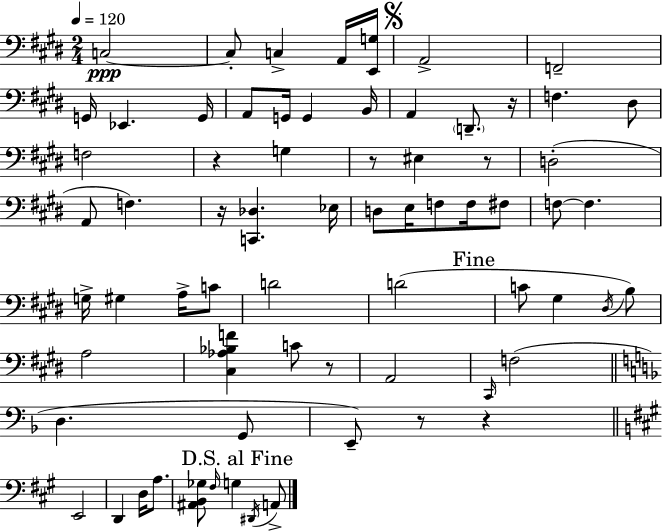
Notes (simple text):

C3/h C3/e C3/q A2/s [E2,G3]/s A2/h F2/h G2/s Eb2/q. G2/s A2/e G2/s G2/q B2/s A2/q D2/e. R/s F3/q. D#3/e F3/h R/q G3/q R/e E#3/q R/e D3/h A2/e F3/q. R/s [C2,Db3]/q. Eb3/s D3/e E3/s F3/e F3/s F#3/e F3/e F3/q. G3/s G#3/q A3/s C4/e D4/h D4/h C4/e G#3/q {D#3/s} B3/e A3/h [C#3,Ab3,Bb3,F4]/q C4/e R/e A2/h {C#2/s} F3/h D3/q. G2/e E2/e R/e R/q E2/h D2/q D3/s A3/e. [A#2,B2,Gb3]/e {F#3/s} G3/q {D#2/s} A2/e